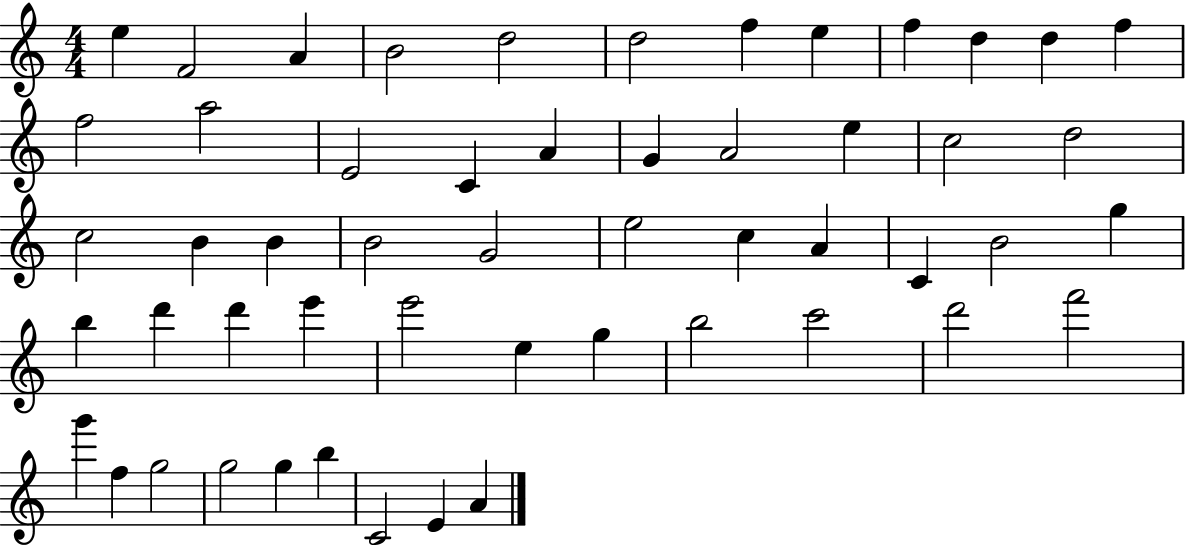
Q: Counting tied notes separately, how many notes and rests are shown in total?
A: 53